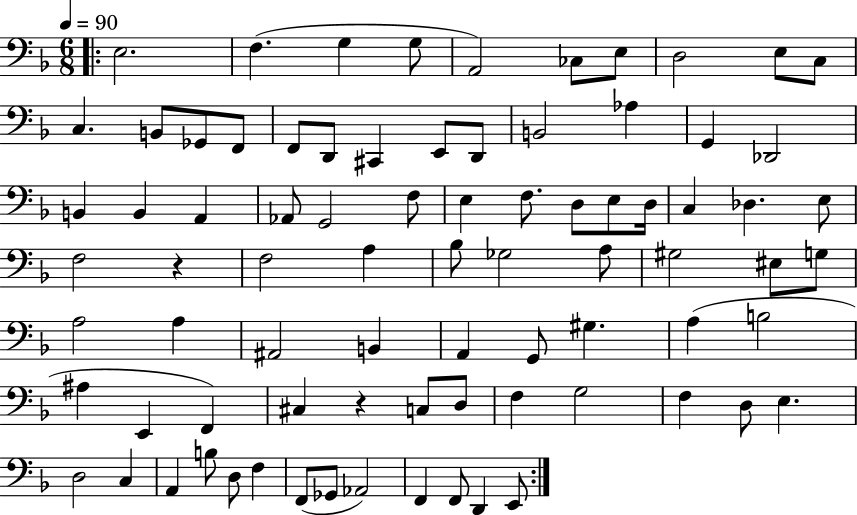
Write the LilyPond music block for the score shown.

{
  \clef bass
  \numericTimeSignature
  \time 6/8
  \key f \major
  \tempo 4 = 90
  \repeat volta 2 { \bar ".|:" e2. | f4.( g4 g8 | a,2) ces8 e8 | d2 e8 c8 | \break c4. b,8 ges,8 f,8 | f,8 d,8 cis,4 e,8 d,8 | b,2 aes4 | g,4 des,2 | \break b,4 b,4 a,4 | aes,8 g,2 f8 | e4 f8. d8 e8 d16 | c4 des4. e8 | \break f2 r4 | f2 a4 | bes8 ges2 a8 | gis2 eis8 g8 | \break a2 a4 | ais,2 b,4 | a,4 g,8 gis4. | a4( b2 | \break ais4 e,4 f,4) | cis4 r4 c8 d8 | f4 g2 | f4 d8 e4. | \break d2 c4 | a,4 b8 d8 f4 | f,8( ges,8 aes,2) | f,4 f,8 d,4 e,8 | \break }
}